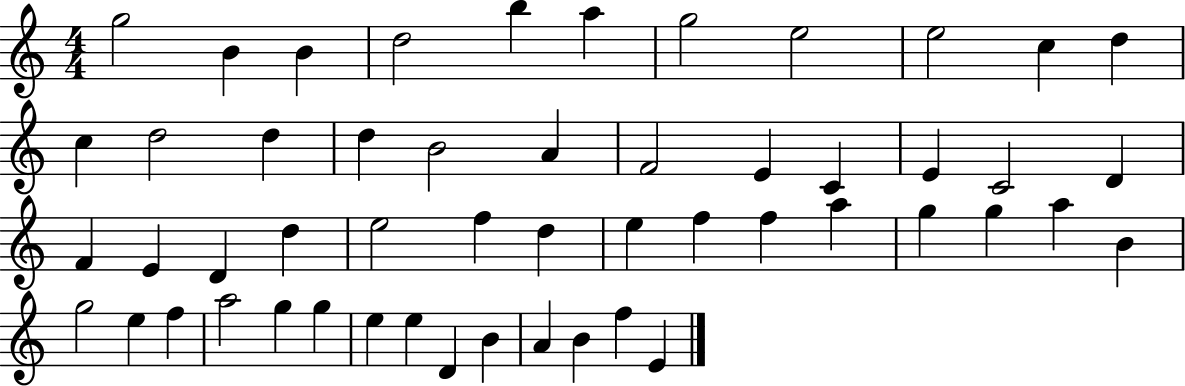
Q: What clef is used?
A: treble